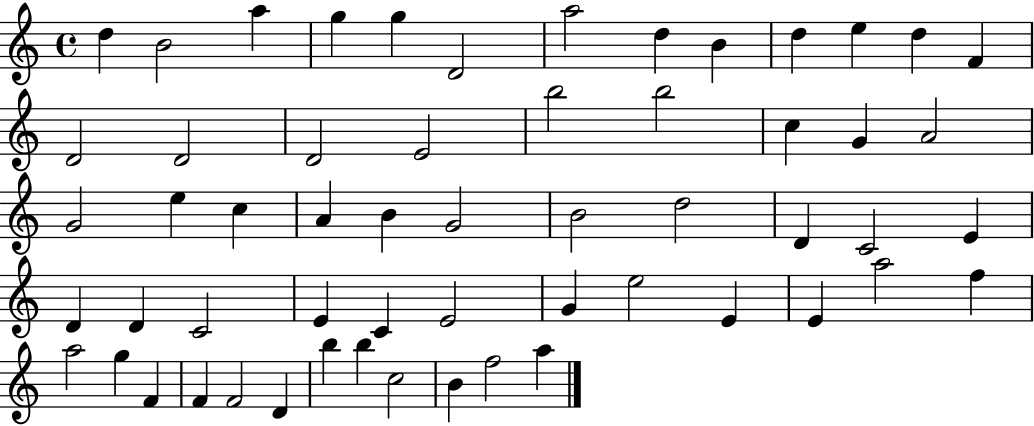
D5/q B4/h A5/q G5/q G5/q D4/h A5/h D5/q B4/q D5/q E5/q D5/q F4/q D4/h D4/h D4/h E4/h B5/h B5/h C5/q G4/q A4/h G4/h E5/q C5/q A4/q B4/q G4/h B4/h D5/h D4/q C4/h E4/q D4/q D4/q C4/h E4/q C4/q E4/h G4/q E5/h E4/q E4/q A5/h F5/q A5/h G5/q F4/q F4/q F4/h D4/q B5/q B5/q C5/h B4/q F5/h A5/q